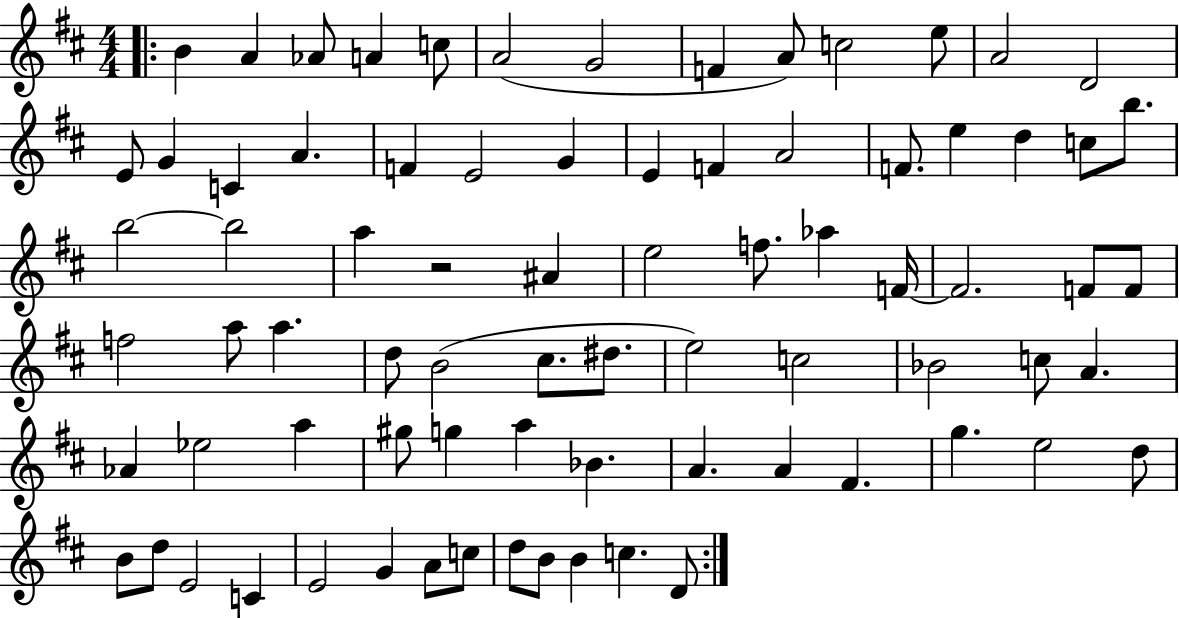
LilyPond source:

{
  \clef treble
  \numericTimeSignature
  \time 4/4
  \key d \major
  \repeat volta 2 { \bar ".|:" b'4 a'4 aes'8 a'4 c''8 | a'2( g'2 | f'4 a'8) c''2 e''8 | a'2 d'2 | \break e'8 g'4 c'4 a'4. | f'4 e'2 g'4 | e'4 f'4 a'2 | f'8. e''4 d''4 c''8 b''8. | \break b''2~ b''2 | a''4 r2 ais'4 | e''2 f''8. aes''4 f'16~ | f'2. f'8 f'8 | \break f''2 a''8 a''4. | d''8 b'2( cis''8. dis''8. | e''2) c''2 | bes'2 c''8 a'4. | \break aes'4 ees''2 a''4 | gis''8 g''4 a''4 bes'4. | a'4. a'4 fis'4. | g''4. e''2 d''8 | \break b'8 d''8 e'2 c'4 | e'2 g'4 a'8 c''8 | d''8 b'8 b'4 c''4. d'8 | }
}